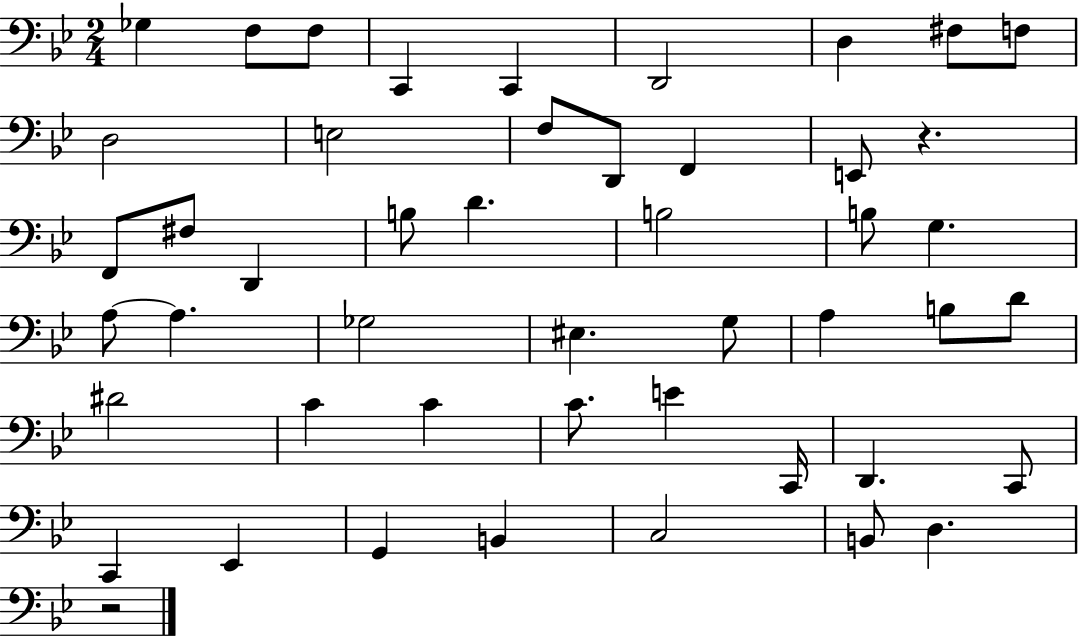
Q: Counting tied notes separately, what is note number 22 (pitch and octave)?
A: B3